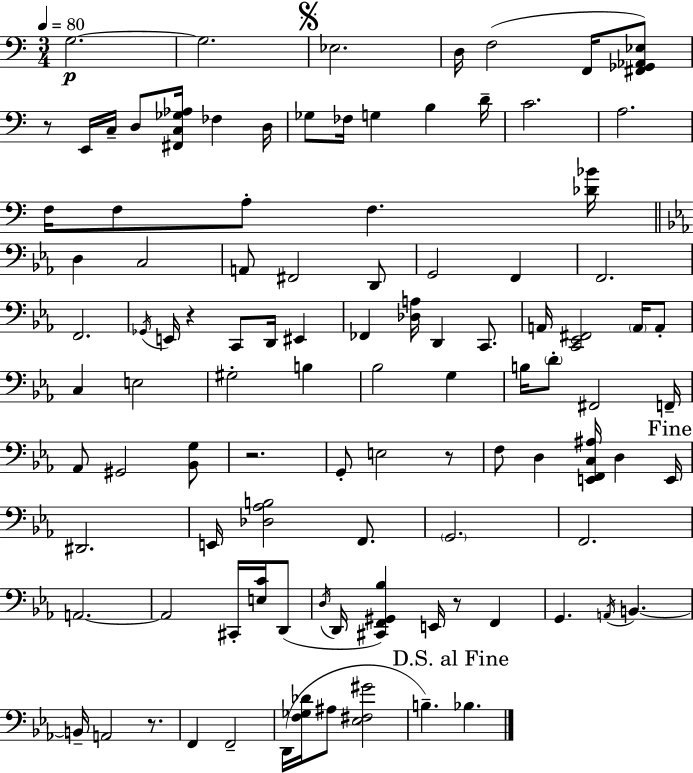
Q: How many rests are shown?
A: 6